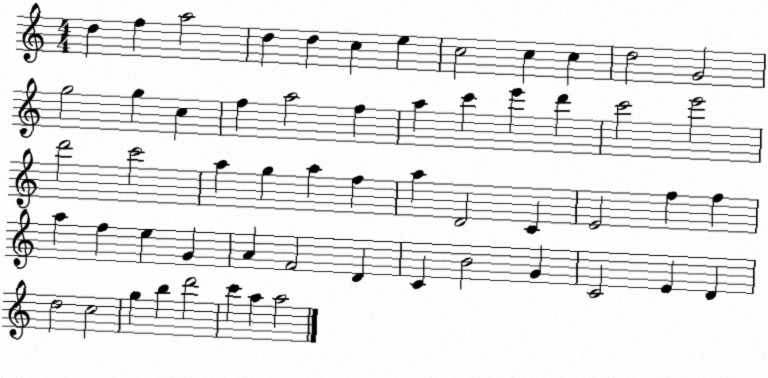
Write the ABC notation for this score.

X:1
T:
M:4/4
L:1/8
K:C
d2 f2 a4 | d2 d2 c2 e2 | c4 c2 c2 | d4 G4 |
g4 g2 c2 | f2 a4 f2 | a2 c'2 e'2 d'2 | c'4 e'4 |
d'4 c'4 | a2 g2 a2 f2 | a2 D4 C2 | E4 f2 f2 |
a2 f2 e2 G2 | A2 F4 D2 | C2 B4 G2 | C4 E2 D2 |
d4 c4 | g2 b2 d'4 | c'2 a2 a4 |]